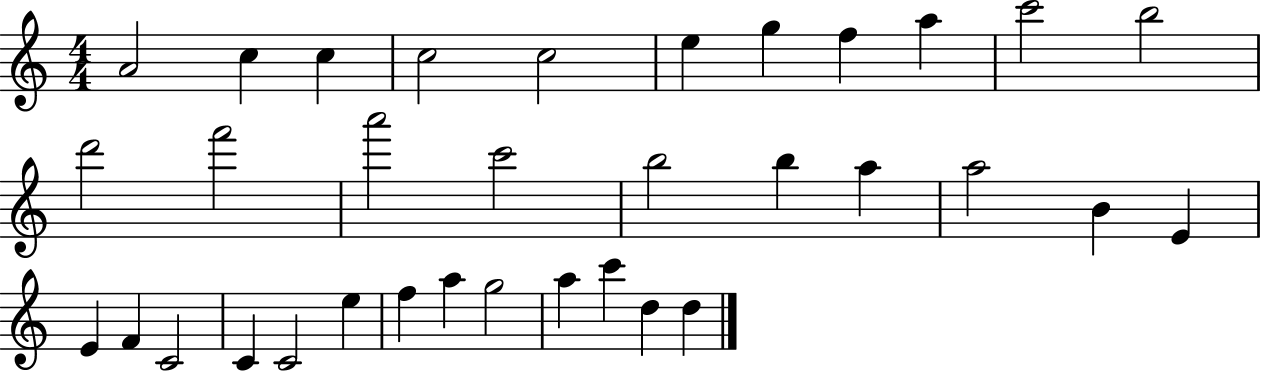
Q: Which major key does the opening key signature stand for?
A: C major